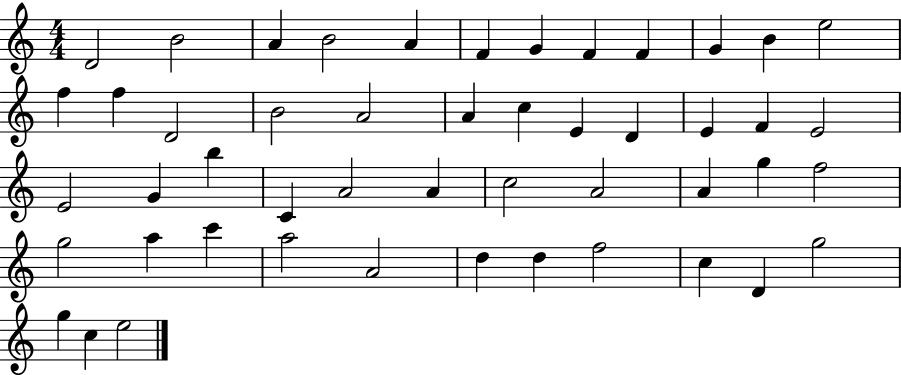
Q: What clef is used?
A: treble